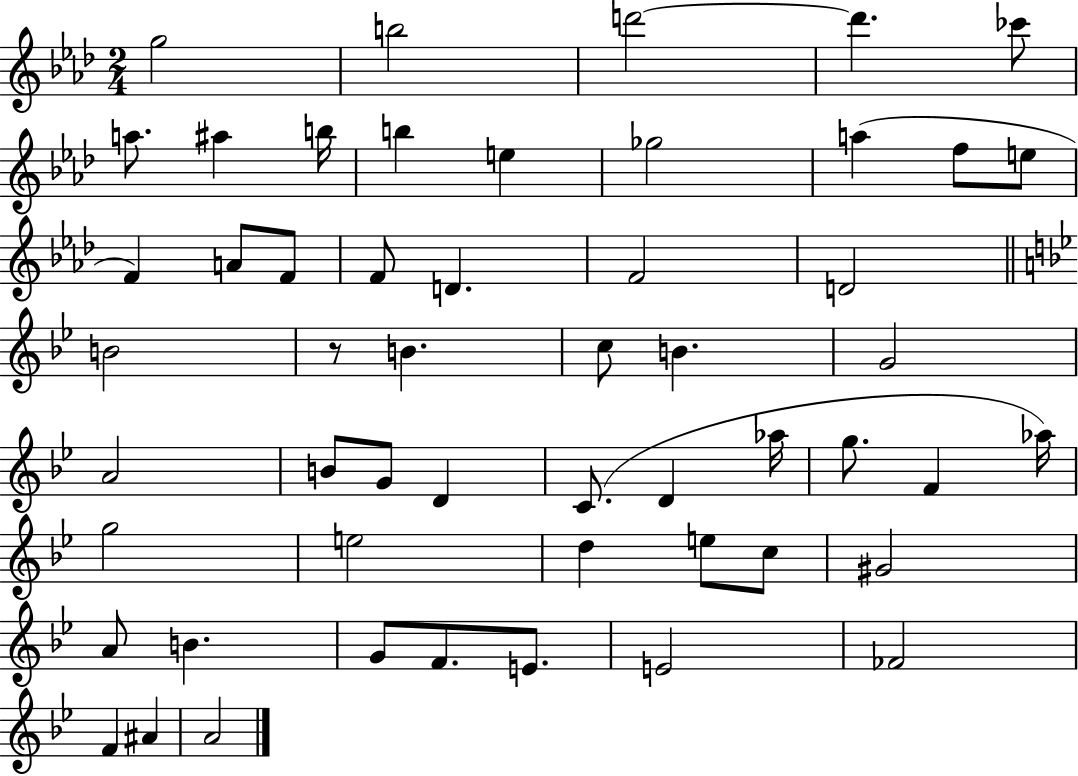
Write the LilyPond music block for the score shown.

{
  \clef treble
  \numericTimeSignature
  \time 2/4
  \key aes \major
  g''2 | b''2 | d'''2~ | d'''4. ces'''8 | \break a''8. ais''4 b''16 | b''4 e''4 | ges''2 | a''4( f''8 e''8 | \break f'4) a'8 f'8 | f'8 d'4. | f'2 | d'2 | \break \bar "||" \break \key bes \major b'2 | r8 b'4. | c''8 b'4. | g'2 | \break a'2 | b'8 g'8 d'4 | c'8.( d'4 aes''16 | g''8. f'4 aes''16) | \break g''2 | e''2 | d''4 e''8 c''8 | gis'2 | \break a'8 b'4. | g'8 f'8. e'8. | e'2 | fes'2 | \break f'4 ais'4 | a'2 | \bar "|."
}